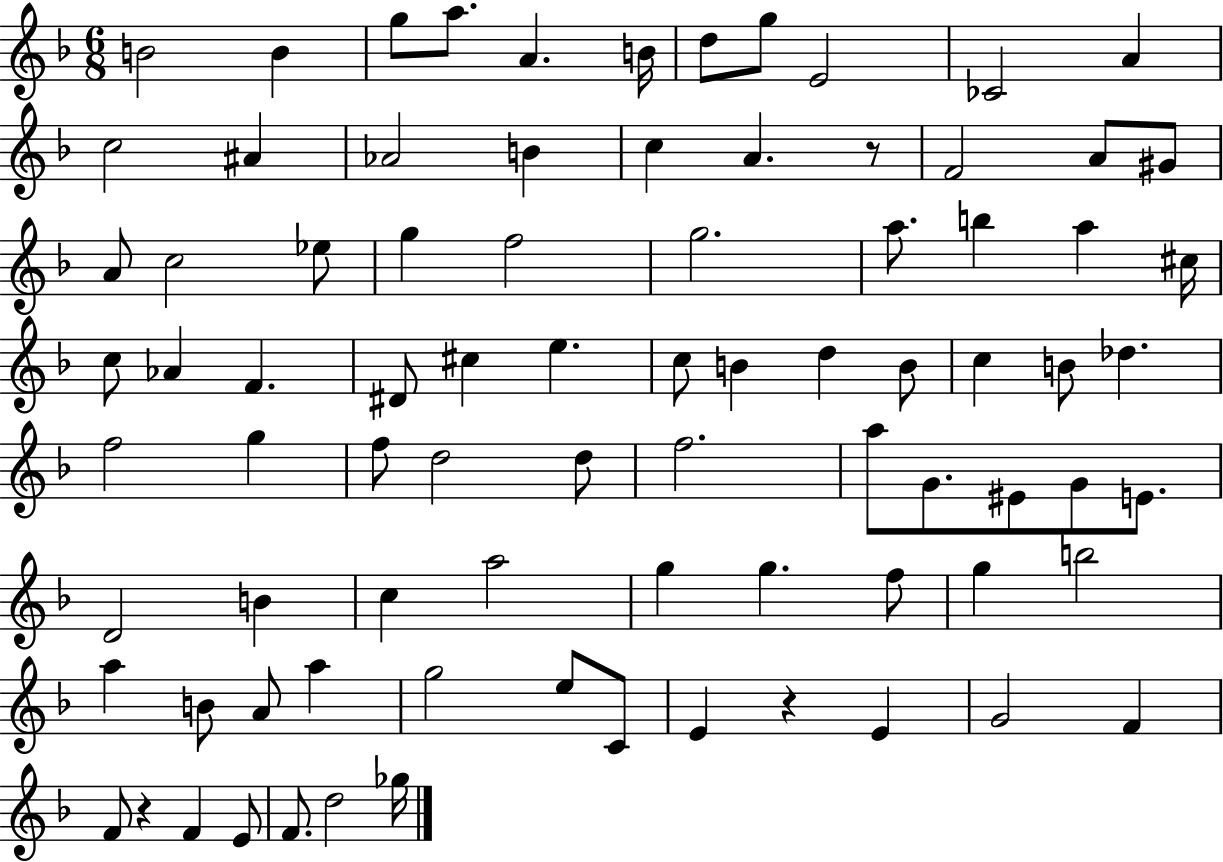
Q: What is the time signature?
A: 6/8